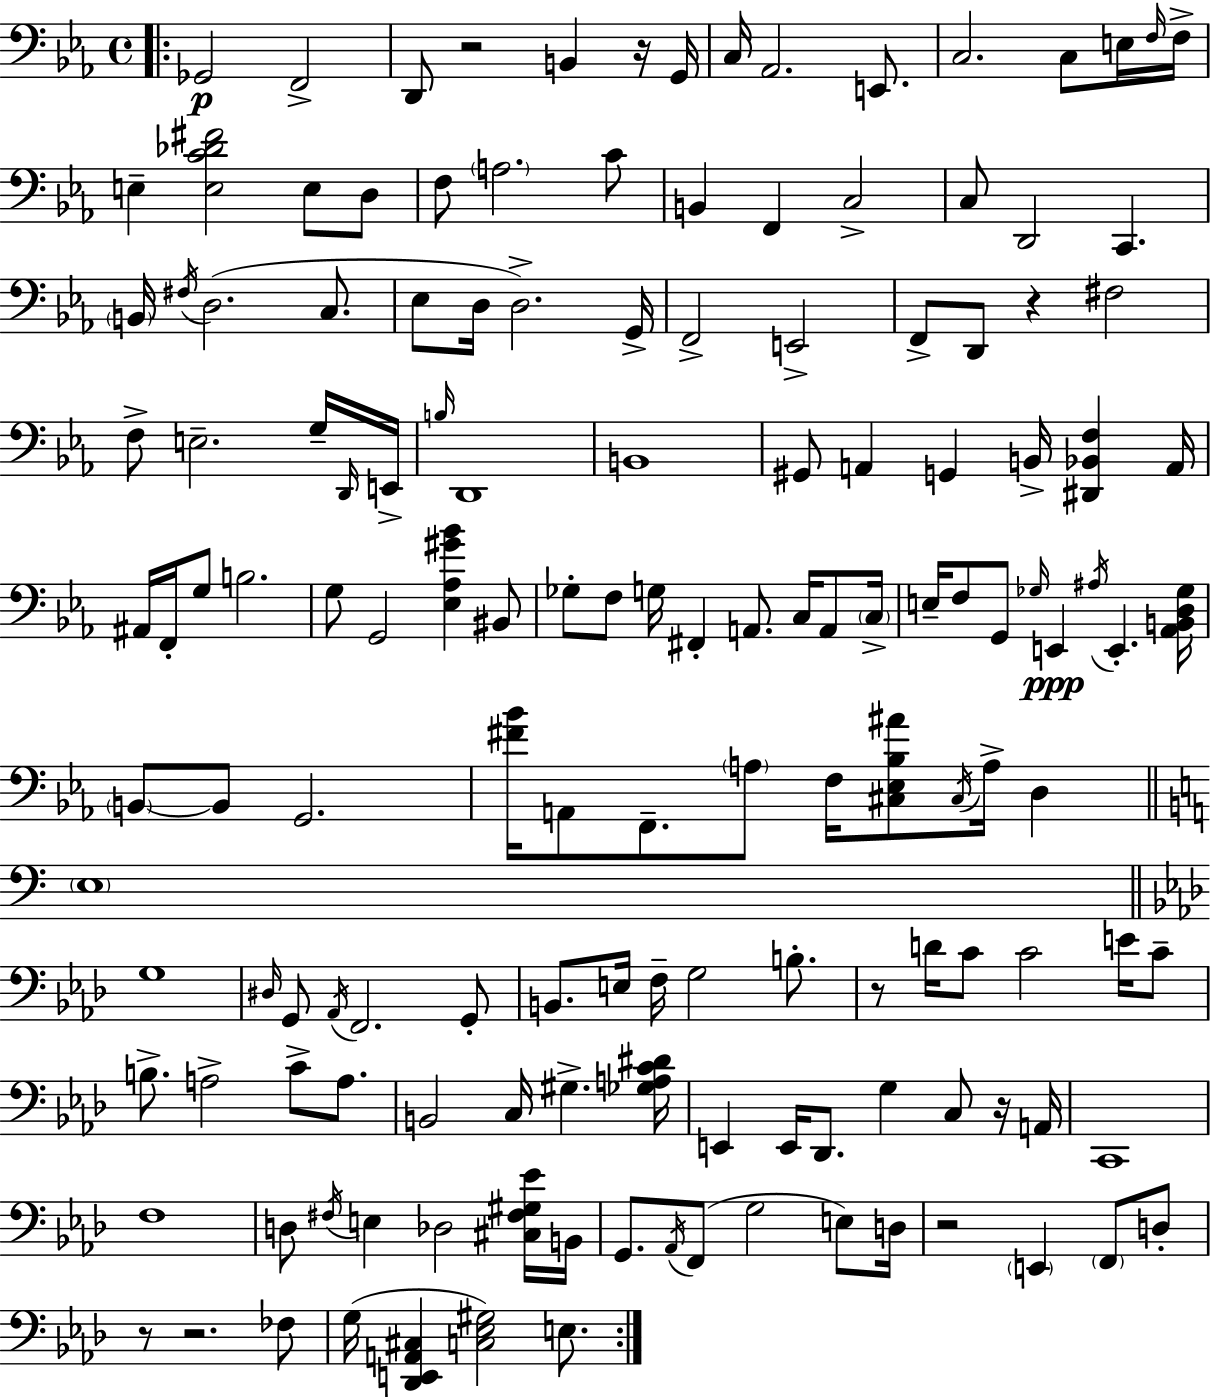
{
  \clef bass
  \time 4/4
  \defaultTimeSignature
  \key ees \major
  \repeat volta 2 { \bar ".|:" ges,2\p f,2-> | d,8 r2 b,4 r16 g,16 | c16 aes,2. e,8. | c2. c8 e16 \grace { f16 } f16-> | \break e4-- <e c' des' fis'>2 e8 d8 | f8 \parenthesize a2. c'8 | b,4 f,4 c2-> | c8 d,2 c,4. | \break \parenthesize b,16 \acciaccatura { fis16 } d2.( c8. | ees8 d16 d2.->) g,16-> | f,2-> e,2-> | f,8-> d,8 r4 fis2 | \break f8-> e2.-- g16-- \grace { d,16 } e,16-> | \grace { b16 } d,1 | b,1 | gis,8 a,4 g,4 b,16-> <dis, bes, f>4 a,16 | \break ais,16 f,16-. g8 b2. | g8 g,2 <ees aes gis' bes'>4 bis,8 | ges8-. f8 g16 fis,4-. a,8. c16 a,8 \parenthesize c16-> | e16-- f8 g,8 \grace { ges16 }\ppp e,4 \acciaccatura { ais16 } e,4.-. <aes, b, d ges>16 | \break \parenthesize b,8~ b,8 g,2. | <fis' bes'>16 a,8 f,8.-- \parenthesize a8 f16 <cis ees bes ais'>8 \acciaccatura { cis16 } a16-> d4 | \bar "||" \break \key c \major \parenthesize e1 | \bar "||" \break \key aes \major g1 | \grace { dis16 } g,8 \acciaccatura { aes,16 } f,2. g,8-. | b,8. e16 f16-- g2 b8.-. | r8 d'16 c'8 c'2 e'16 c'8-- | \break b8.-> a2-> c'8-> a8. | b,2 c16 gis4.-> <ges a c' dis'>16 | e,4 e,16 des,8. g4 c8 r16 a,16 | c,1 | \break f1 | d8 \acciaccatura { fis16 } e4 des2 <cis fis gis ees'>16 b,16 | g,8. \acciaccatura { aes,16 }( f,8 g2 e8) d16 | r2 \parenthesize e,4 \parenthesize f,8 d8-. | \break r8 r2. fes8 | g16( <des, e, a, cis>4 <c ees gis>2) e8. | }
}